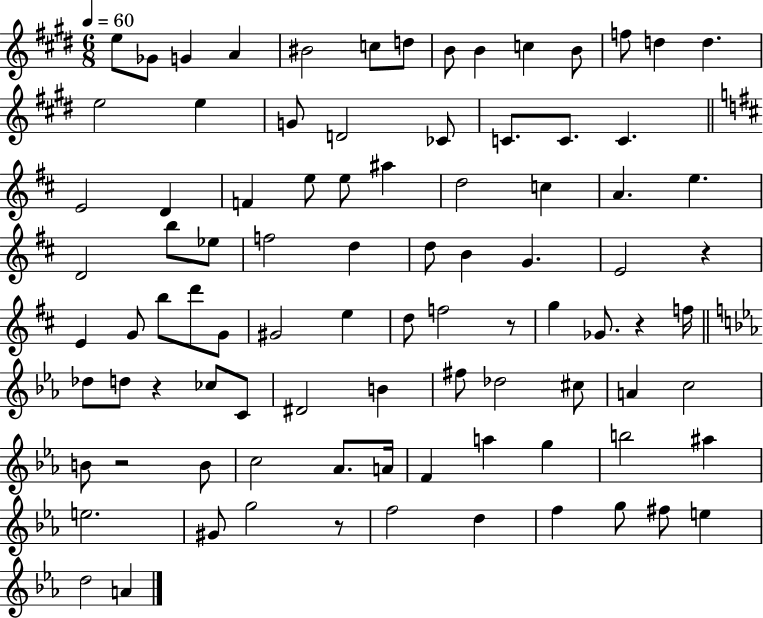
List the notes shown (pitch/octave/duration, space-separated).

E5/e Gb4/e G4/q A4/q B#4/h C5/e D5/e B4/e B4/q C5/q B4/e F5/e D5/q D5/q. E5/h E5/q G4/e D4/h Cb4/e C4/e. C4/e. C4/q. E4/h D4/q F4/q E5/e E5/e A#5/q D5/h C5/q A4/q. E5/q. D4/h B5/e Eb5/e F5/h D5/q D5/e B4/q G4/q. E4/h R/q E4/q G4/e B5/e D6/e G4/e G#4/h E5/q D5/e F5/h R/e G5/q Gb4/e. R/q F5/s Db5/e D5/e R/q Cb5/e C4/e D#4/h B4/q F#5/e Db5/h C#5/e A4/q C5/h B4/e R/h B4/e C5/h Ab4/e. A4/s F4/q A5/q G5/q B5/h A#5/q E5/h. G#4/e G5/h R/e F5/h D5/q F5/q G5/e F#5/e E5/q D5/h A4/q